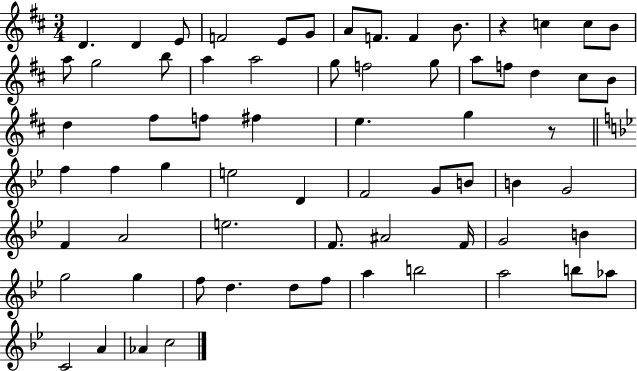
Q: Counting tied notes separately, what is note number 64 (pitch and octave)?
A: Ab4